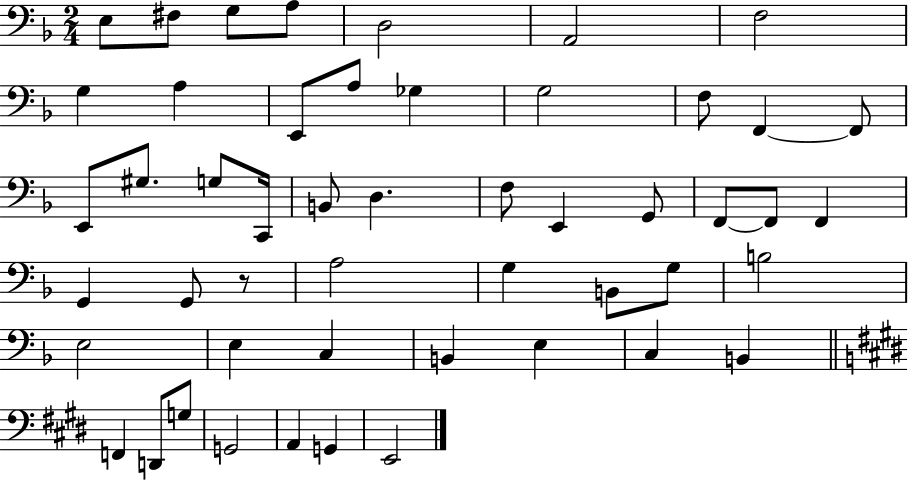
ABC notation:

X:1
T:
M:2/4
L:1/8
K:F clef=bass
E, ^F, G, A, | D,4 | A,,4 | F,4 |
G,2 A,2 | E,, A, _G,2 | G,4 | F, F,,2- F,, |
E,, ^G,3/2 =G, C,,/2 | =B,, D,3 | F, E,,2 G,, | F,,- F,, F,,2 |
G,,2 G,, z | A,4 | G,2 =B,, G, | =B,4 |
E,4 | E,2 C,2 | =B,,2 E,2 | C,2 =B,,2 ||
K:E clef=bass
=F,,2 =D,, =G, | =G,,4 | A,,2 =G,,2 | E,,4 |]